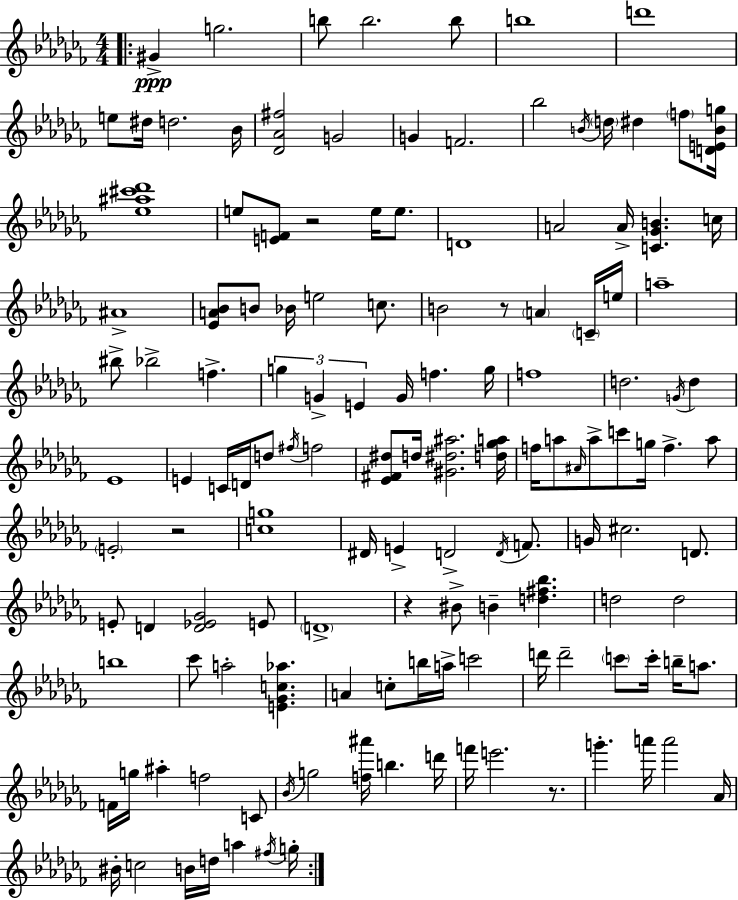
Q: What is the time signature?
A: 4/4